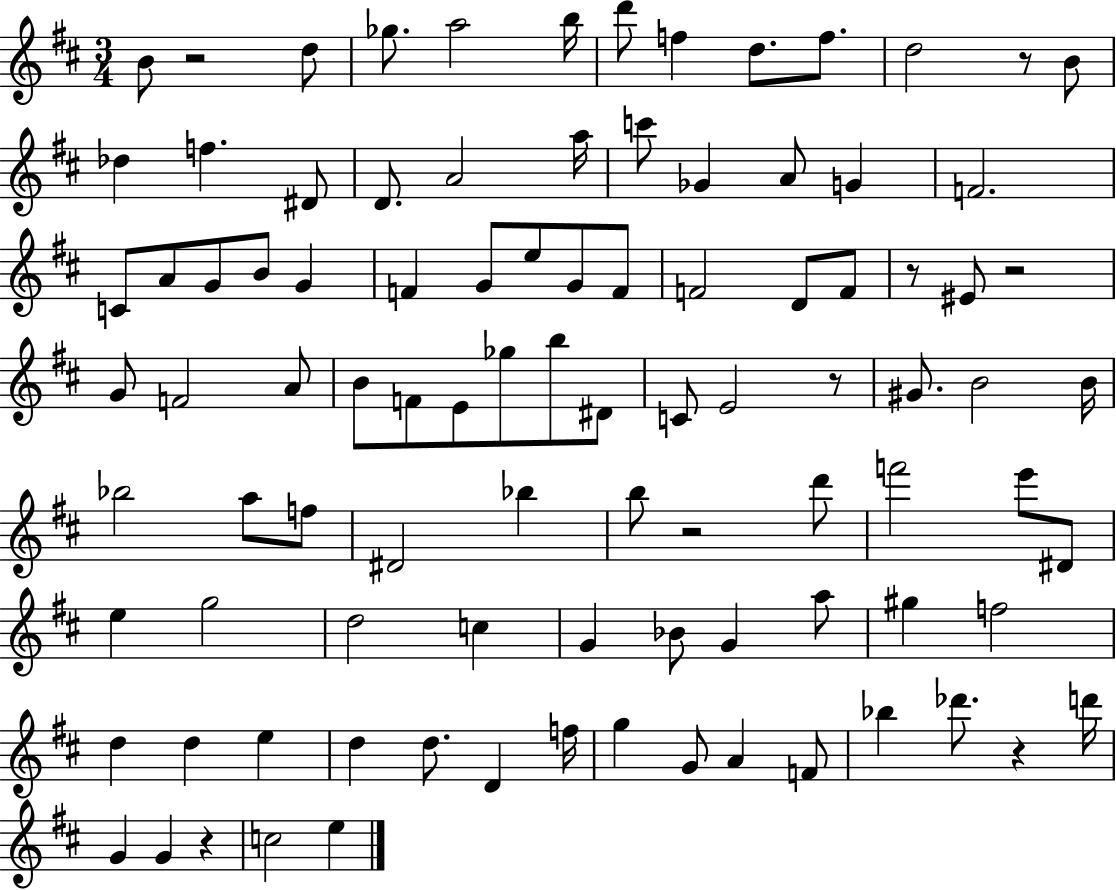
{
  \clef treble
  \numericTimeSignature
  \time 3/4
  \key d \major
  b'8 r2 d''8 | ges''8. a''2 b''16 | d'''8 f''4 d''8. f''8. | d''2 r8 b'8 | \break des''4 f''4. dis'8 | d'8. a'2 a''16 | c'''8 ges'4 a'8 g'4 | f'2. | \break c'8 a'8 g'8 b'8 g'4 | f'4 g'8 e''8 g'8 f'8 | f'2 d'8 f'8 | r8 eis'8 r2 | \break g'8 f'2 a'8 | b'8 f'8 e'8 ges''8 b''8 dis'8 | c'8 e'2 r8 | gis'8. b'2 b'16 | \break bes''2 a''8 f''8 | dis'2 bes''4 | b''8 r2 d'''8 | f'''2 e'''8 dis'8 | \break e''4 g''2 | d''2 c''4 | g'4 bes'8 g'4 a''8 | gis''4 f''2 | \break d''4 d''4 e''4 | d''4 d''8. d'4 f''16 | g''4 g'8 a'4 f'8 | bes''4 des'''8. r4 d'''16 | \break g'4 g'4 r4 | c''2 e''4 | \bar "|."
}